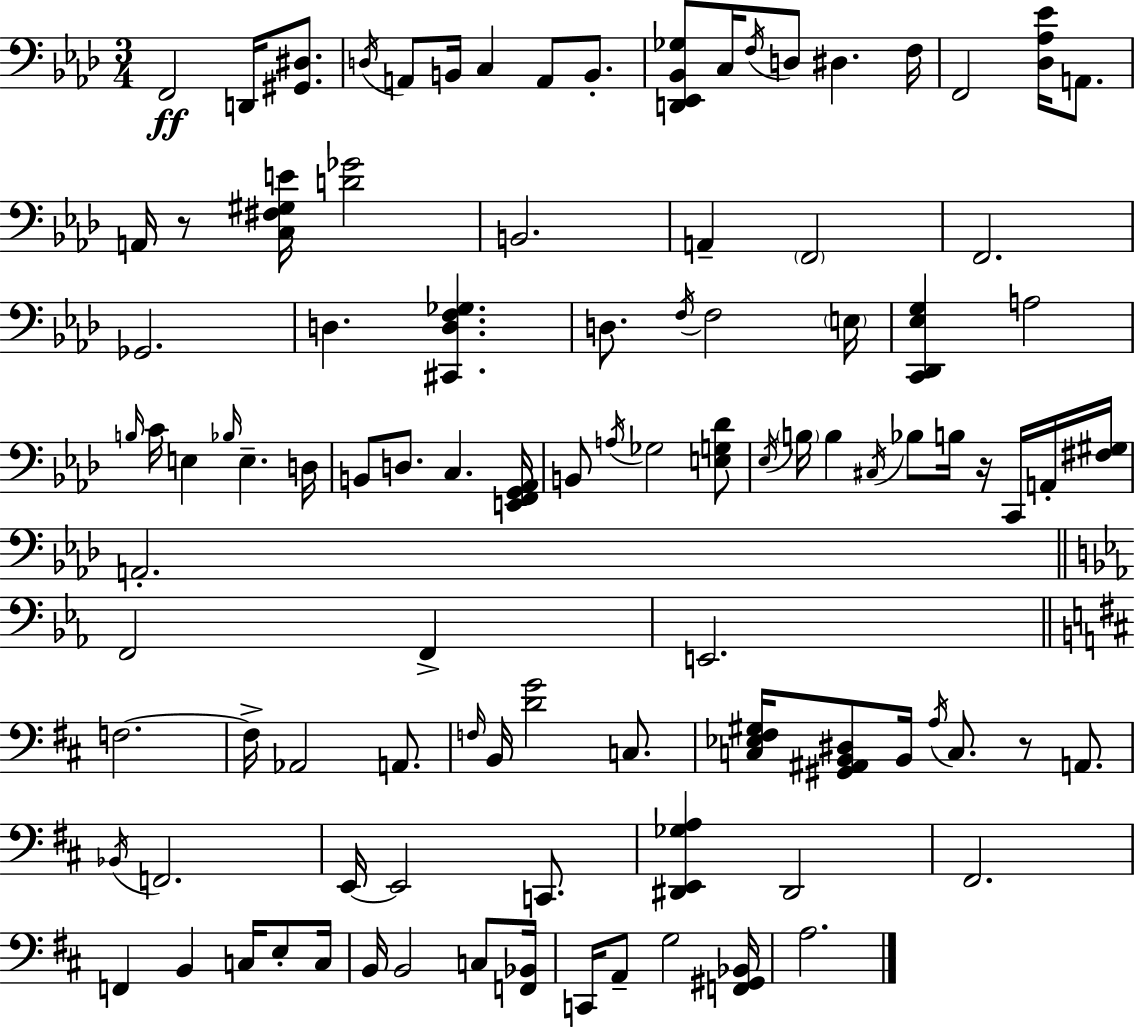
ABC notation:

X:1
T:
M:3/4
L:1/8
K:Ab clef=bass
!ff!F,,4 =D,,/2 [^G,,^D,]3/2 | {/=D,/2} =A,, =B,,/2 C,2 =A,, .=B,,3/2 | [=D,,E,,B,,_G,] C,/2 {/F,/2} =D, ^D,3 F,/2 | F,,4 [D,A,E]/2 =A,,3/2 |
=A,,/2 z [C,^F,^G,=E]/2 [=D_G]4 | =B,,6 | !tenuto!=A,,2 F,,4 | F,,6 |
_G,,6 | =D,3 [^C,,=D,F,_G,]3 | =D,3/2 {/F,/2} F,4 =E,/2 | [C,,D,,E,G,]2 =A,4 |
{=B,/2} C/2 =E,2 {_B,/2} !tenuto!=E,3 =D,/2 | =B,, =D,3/2 C,3 [=E,,F,,G,,A,,]/2 | =B,, {/=A,/2} _G,4 [=E,=G,D] | {/E,/2} =B,/2 =B,2 {/^C,/2} _B, =B,/2 z/2 =C,,/2 .=A,,/2 [^F,^G,]/2 |
.=A,,6 ||
K:Cm clef=bass
F,,4 !accent!F,,2 | =E,,6 ||
K:D clef=bass
=F,6- | !accent!=F,/2 _A,,4 =A,,3/2 | {=F,/2} B,,/2 [DG]4 =C,3/2 | [=C,_E,F,^G,]/2 [^G,,^A,,B,,^D,] B,,/2 {/=A,/2} =C,3/2 z =A,,3/2 |
{/_B,,/2} =F,,6 | E,,/2- E,,4 =C,,3/2 | [^D,,E,,_G,A,]2 ^D,,4 | F,,6 |
=F,,2 B,,2 =C,/2 .E, =C,/2 | B,,/2 B,,4 =C, [=F,,_B,,]/2 | =C,,/2 !tenuto!A,, G,4 [=F,,^G,,_B,,]/2 | A,6 |]